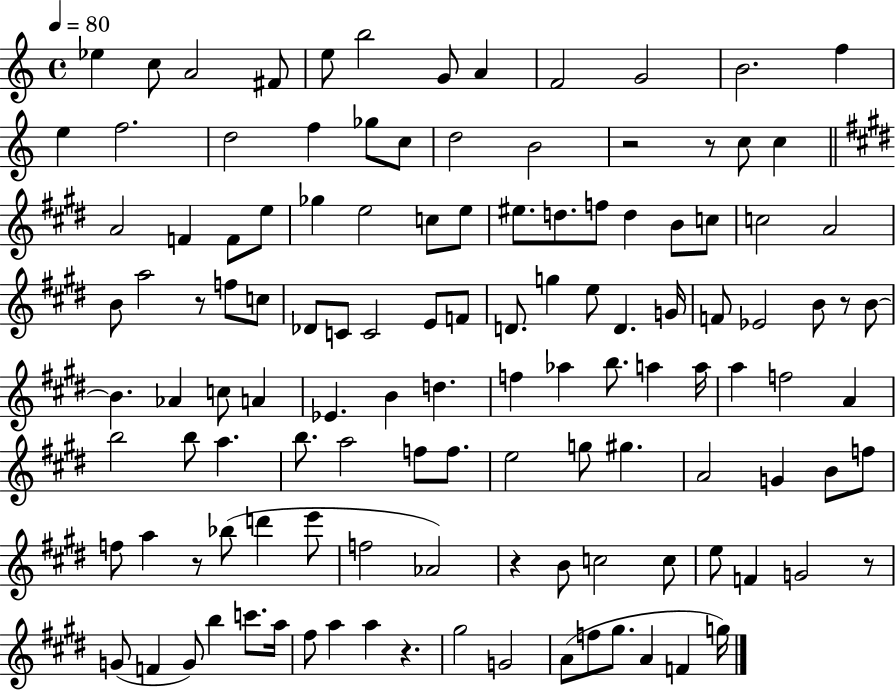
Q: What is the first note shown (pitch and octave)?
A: Eb5